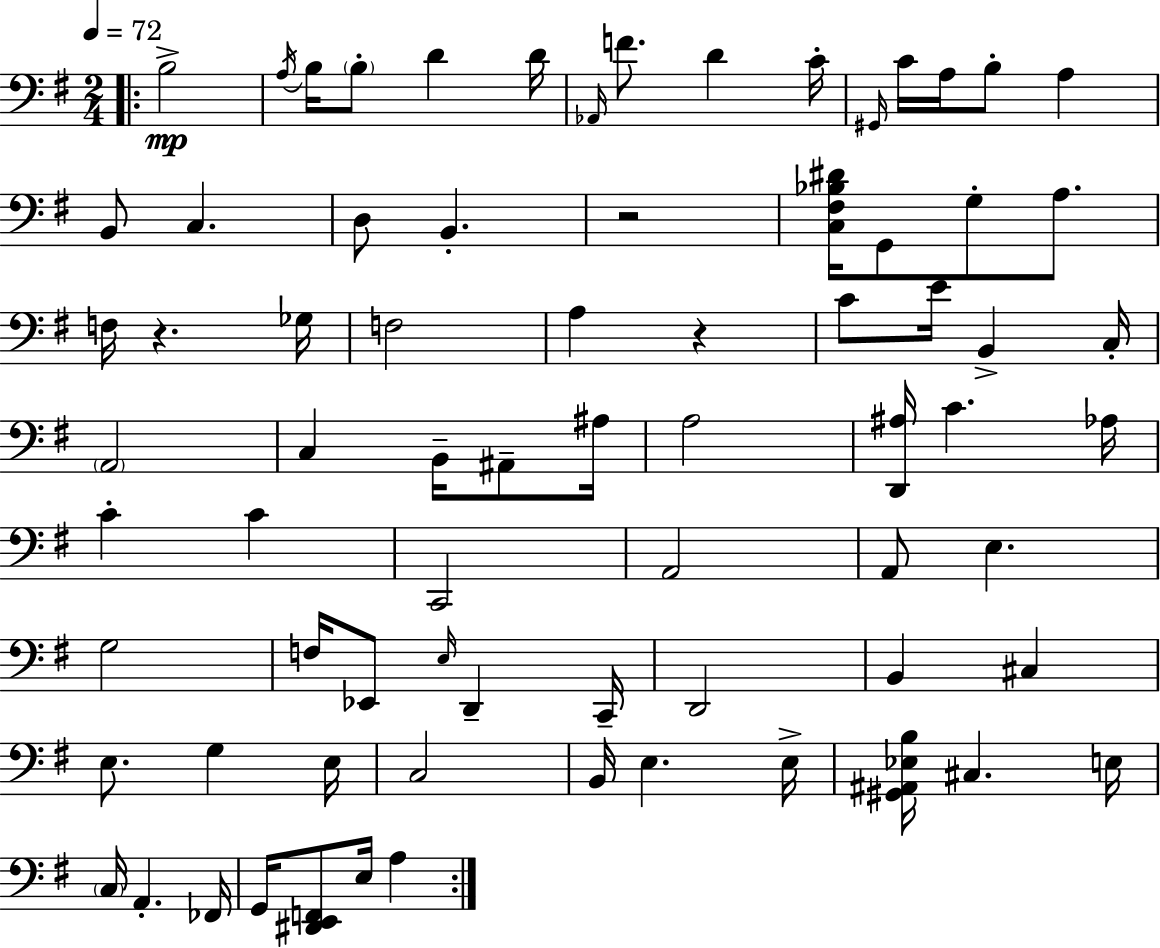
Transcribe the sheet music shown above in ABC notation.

X:1
T:
M:2/4
L:1/8
Q:1/4=72
K:G clef=bass
|: !mp!!accent!B,4 | {/A,/2} B,/2 .B, D2 D/2 | {_A,,/2} =F3/2 D2 .C/2 | {^G,,/2} C/2 A,/2 .B, A,2 |
B,, C,3 | D, .B,,3 | z4 | [C,F,_B,^D]/2 G,, .G, A,3/2 |
=F,/2 z3 _G,/2 | =F,4 | A,2 z2 | C E/2 !accent!B,,2 .C,/2 |
A,,4 | C,2 !tenuto!B,,/2 !tenuto!^A,, ^A,/2 | A,4 | [D,,^A,]/2 C3 _A,/2 |
.C2 C2 | C,,4 | A,,4 | A,, E,3 |
G,4 | =F,/2 _E,, {=E,/2} !tenuto!D,,2 !tenuto!C,,/2 | D,,4 | B,,2 ^C,2 |
E,3/2 G,2 E,/2 | C,4 | B,,/2 E,3 !accent!E,/2 | [^G,,^A,,_E,B,]/2 ^C,3 =E,/2 |
C,/2 .A,,3 _F,,/2 | G,,/2 [^D,,E,,=F,,] E,/2 A,2 :|